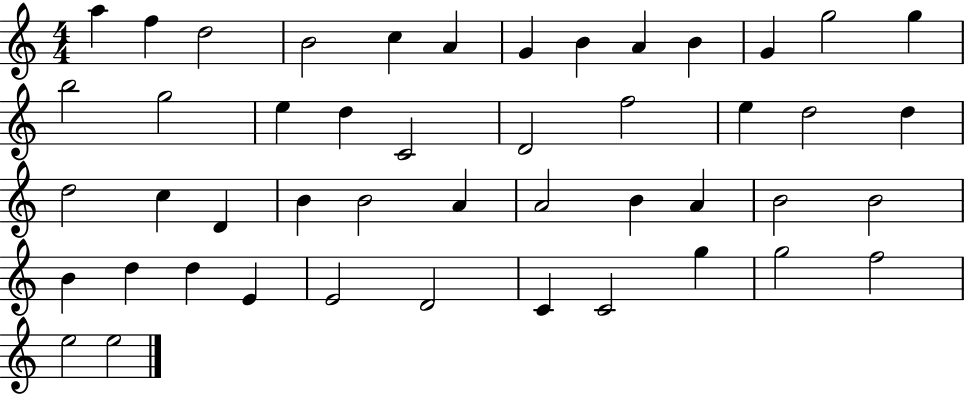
A5/q F5/q D5/h B4/h C5/q A4/q G4/q B4/q A4/q B4/q G4/q G5/h G5/q B5/h G5/h E5/q D5/q C4/h D4/h F5/h E5/q D5/h D5/q D5/h C5/q D4/q B4/q B4/h A4/q A4/h B4/q A4/q B4/h B4/h B4/q D5/q D5/q E4/q E4/h D4/h C4/q C4/h G5/q G5/h F5/h E5/h E5/h